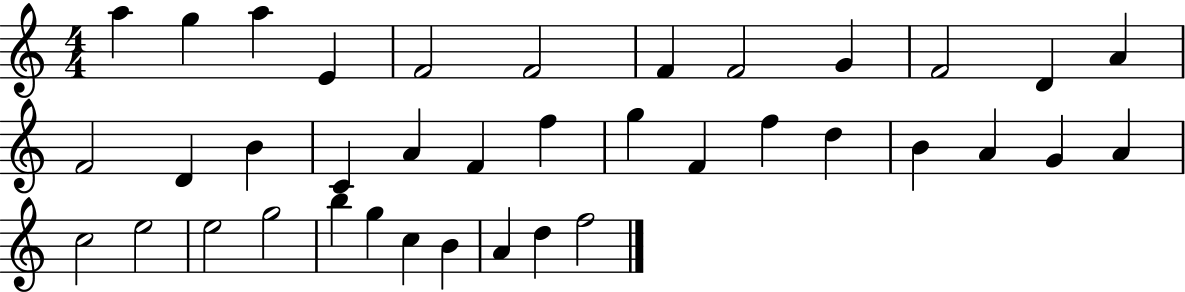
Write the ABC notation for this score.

X:1
T:
M:4/4
L:1/8
K:C
a2 g2 a2 E2 | F4 F4 | F2 F4 G2 | F4 D2 A2 |
F4 D2 B2 | C2 A2 F2 f2 | g2 F2 f2 d2 | B2 A2 G2 A2 |
c4 e4 | e4 g4 | b2 g2 c2 B2 | A2 d2 f4 |]